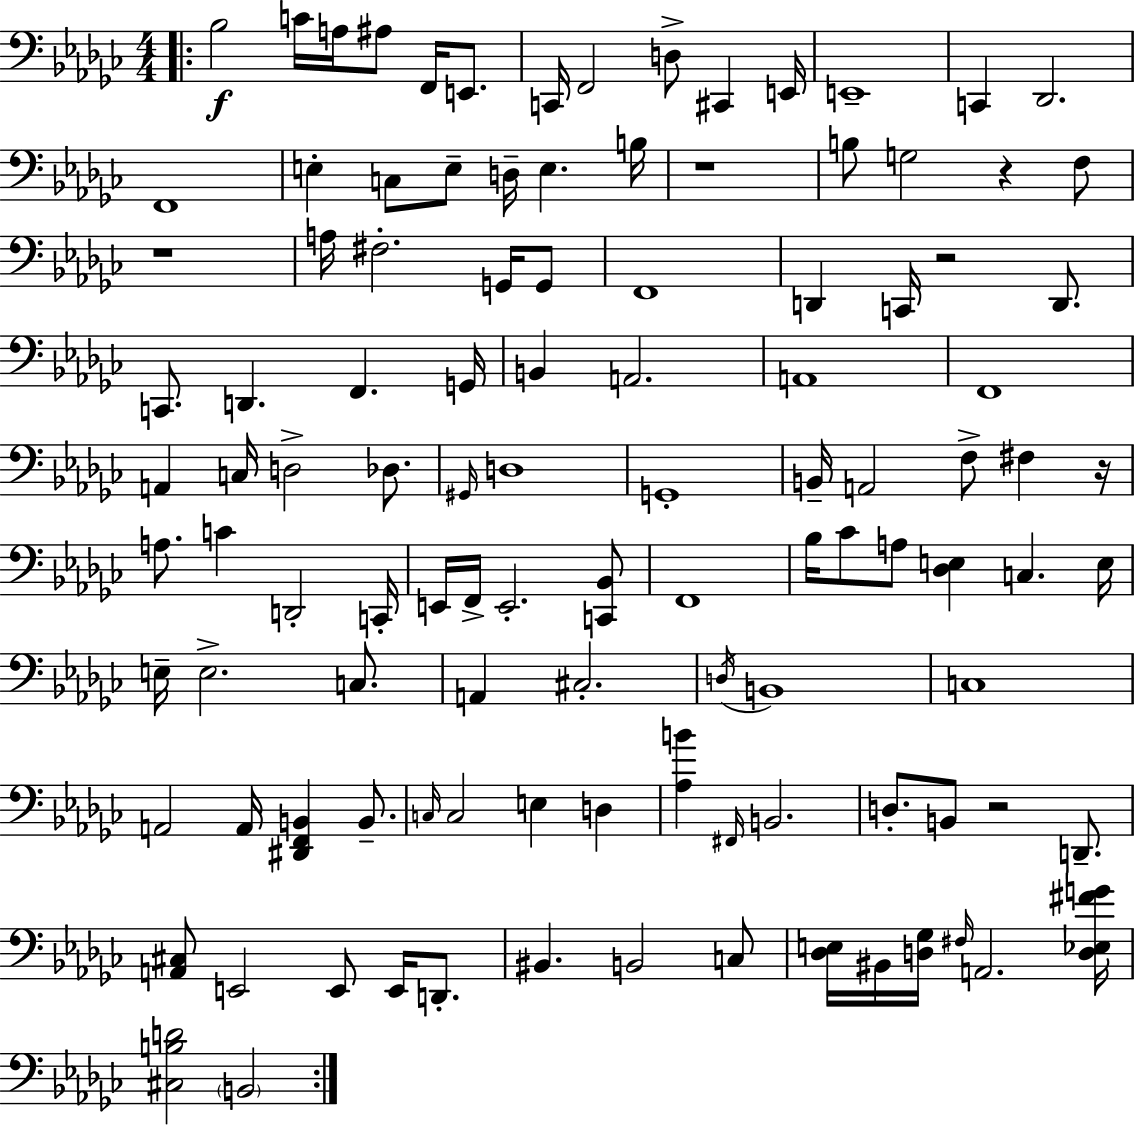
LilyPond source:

{
  \clef bass
  \numericTimeSignature
  \time 4/4
  \key ees \minor
  \repeat volta 2 { \bar ".|:" bes2\f c'16 a16 ais8 f,16 e,8. | c,16 f,2 d8-> cis,4 e,16 | e,1-- | c,4 des,2. | \break f,1 | e4-. c8 e8-- d16-- e4. b16 | r1 | b8 g2 r4 f8 | \break r1 | a16 fis2.-. g,16 g,8 | f,1 | d,4 c,16 r2 d,8. | \break c,8. d,4. f,4. g,16 | b,4 a,2. | a,1 | f,1 | \break a,4 c16 d2-> des8. | \grace { gis,16 } d1 | g,1-. | b,16-- a,2 f8-> fis4 r16 | \break a8. c'4 d,2-. c,16-. | e,16 f,16-> e,2.-. <c, bes,>8 | f,1 | bes16 ces'8 a8 <des e>4 c4. e16 | \break e16-- e2.-> c8. | a,4 cis2.-. | \acciaccatura { d16 } b,1 | c1 | \break a,2 a,16 <dis, f, b,>4 b,8.-- | \grace { c16 } c2 e4 d4 | <aes b'>4 \grace { fis,16 } b,2. | d8.-. b,8 r2 d,8.-- | \break <a, cis>8 e,2 e,8 e,16 d,8.-. | bis,4. b,2 c8 | <des e>16 bis,16 <d ges>16 \grace { fis16 } a,2. <d ees fis' g'>16 | <cis b d'>2 \parenthesize b,2 | \break }
}